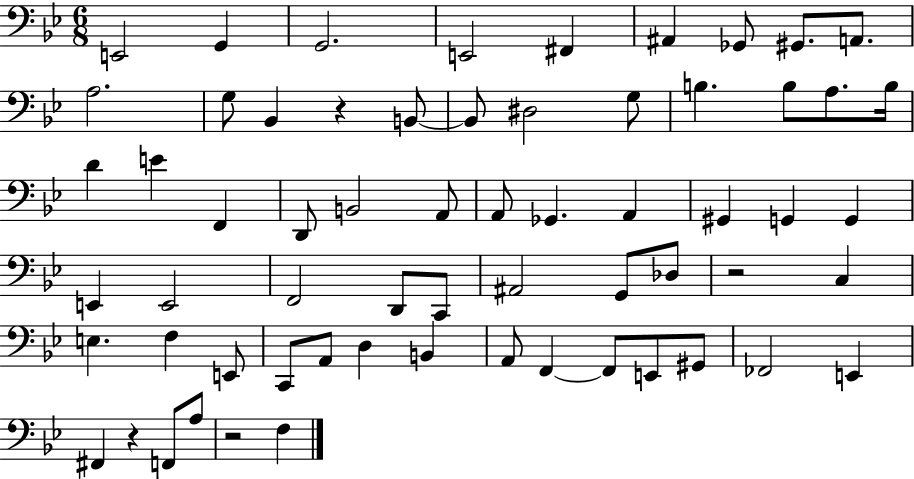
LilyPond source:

{
  \clef bass
  \numericTimeSignature
  \time 6/8
  \key bes \major
  e,2 g,4 | g,2. | e,2 fis,4 | ais,4 ges,8 gis,8. a,8. | \break a2. | g8 bes,4 r4 b,8~ | b,8 dis2 g8 | b4. b8 a8. b16 | \break d'4 e'4 f,4 | d,8 b,2 a,8 | a,8 ges,4. a,4 | gis,4 g,4 g,4 | \break e,4 e,2 | f,2 d,8 c,8 | ais,2 g,8 des8 | r2 c4 | \break e4. f4 e,8 | c,8 a,8 d4 b,4 | a,8 f,4~ f,8 e,8 gis,8 | fes,2 e,4 | \break fis,4 r4 f,8 a8 | r2 f4 | \bar "|."
}